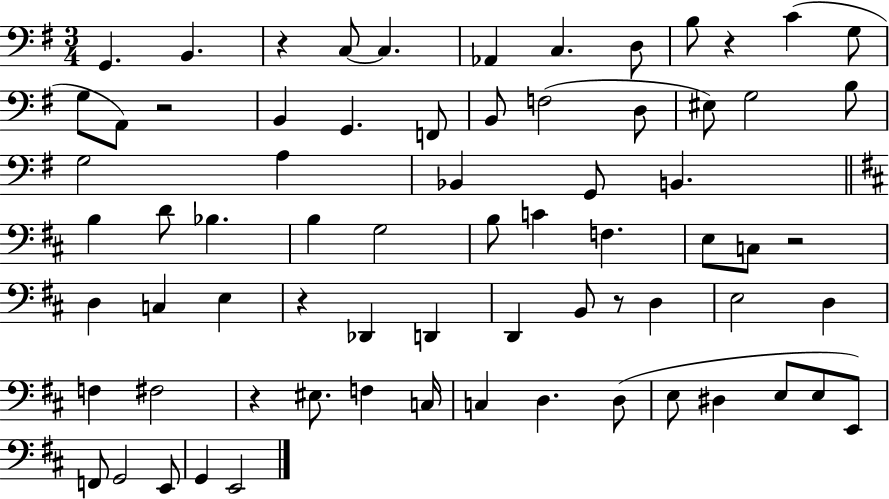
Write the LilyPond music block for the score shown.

{
  \clef bass
  \numericTimeSignature
  \time 3/4
  \key g \major
  g,4. b,4. | r4 c8~ c4. | aes,4 c4. d8 | b8 r4 c'4( g8 | \break g8 a,8) r2 | b,4 g,4. f,8 | b,8 f2( d8 | eis8) g2 b8 | \break g2 a4 | bes,4 g,8 b,4. | \bar "||" \break \key b \minor b4 d'8 bes4. | b4 g2 | b8 c'4 f4. | e8 c8 r2 | \break d4 c4 e4 | r4 des,4 d,4 | d,4 b,8 r8 d4 | e2 d4 | \break f4 fis2 | r4 eis8. f4 c16 | c4 d4. d8( | e8 dis4 e8 e8 e,8) | \break f,8 g,2 e,8 | g,4 e,2 | \bar "|."
}